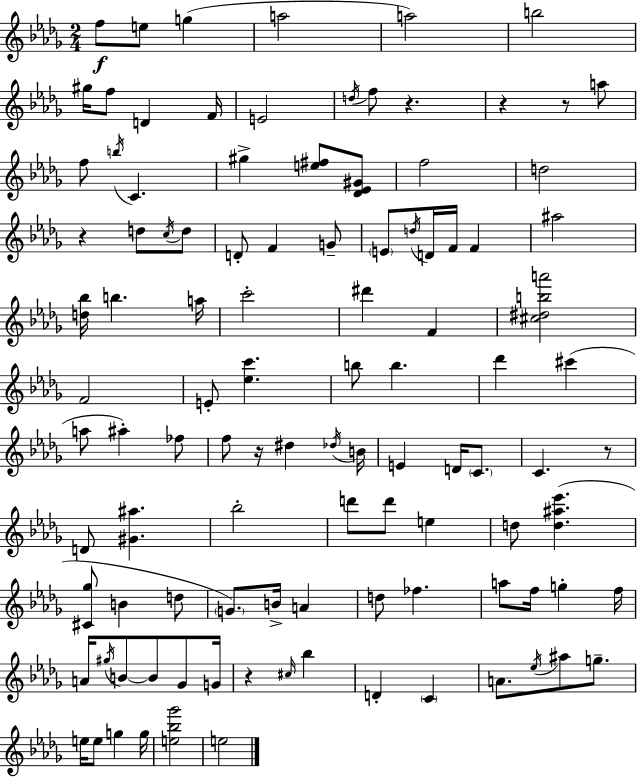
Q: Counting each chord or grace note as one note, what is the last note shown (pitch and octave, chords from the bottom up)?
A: E5